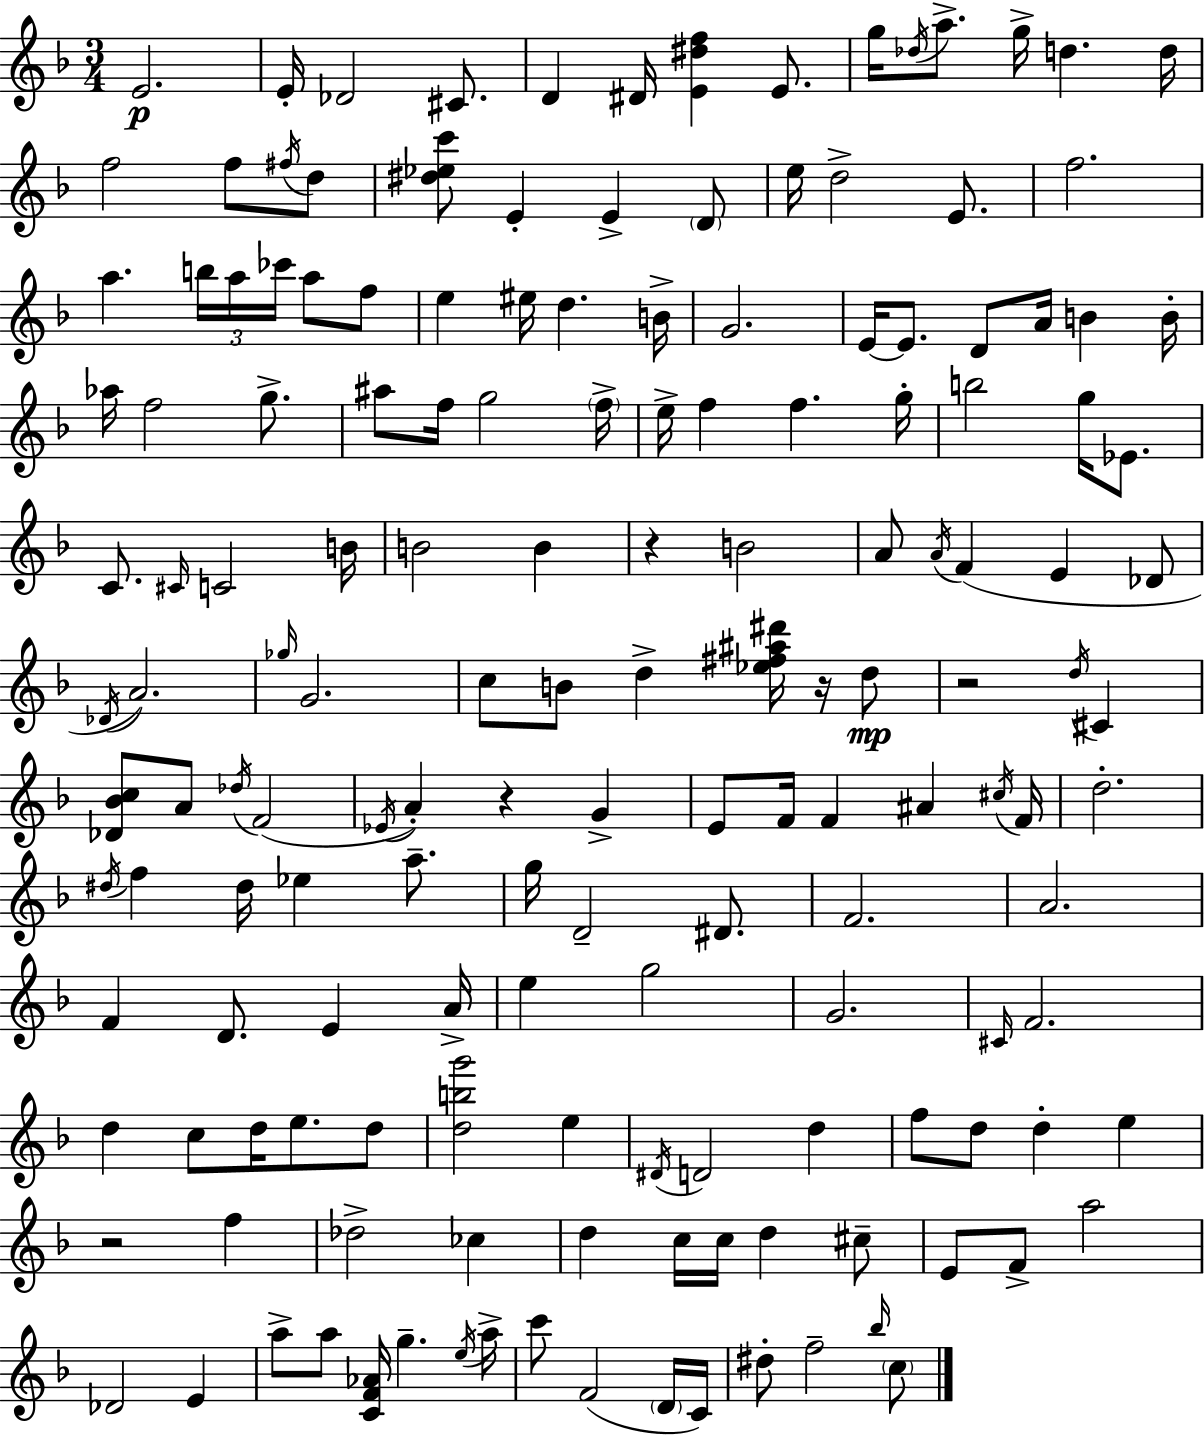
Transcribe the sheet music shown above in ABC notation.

X:1
T:
M:3/4
L:1/8
K:F
!p!E6 | .E/2 _D4 ^C3/2 | D2 ^D/2 [E^df]2 E3/2 | g/2 {/_d/2} !accent!a3/2 !accent!g/2 =d3 =d/2 |
f4 f {/^f/2} d | [^d_ec'] .=E2 !accent!=E2 =D | e/2 !accent!d4 E3/2 | f6 |
a3 (3=b/2 a/2 _c'/2 a f | e2 ^e/2 d3 !accent!=B/2 | G6 | E/2- E3/2 D A/2 =B2 .=B/2 |
_a/2 f4 !accent!g3/2 | ^a f/2 g4 !accent!f/2 | !accent!e/2 f2 f3 .g/2 | =b4 g/2 _E3/2 |
C3/2 {^C/2} =C4 =B/2 | =B4 =B2 | z2 =B4 | A {/A/2} (F2 E2 _D |
{/_D/2} A6) | {_g/2} =G6 | c =B !accent!d2 [_e^f^a^d']/2 z/2 !mp!=d | z4 {/d/2} ^C2 |
[_DBc] A {/_d/2} (F4 | {/_E/2} .A2) z2 !accent!G2 | E F/2 F2 ^A2 {/^c/2} F/2 | .d6 |
{/^d/2} f2 ^d/2 _e2 !tenuto!a3/2 | g/2 !tenuto!D4 ^D3/2 | F6 | A6 |
F2 D3/2 E2 !accent!A/2 | e2 g4 | G6 | {^C/2} F6 |
d2 c d/2 e3/2 d | [d=bg']4 e2 | {/^D/2} =D4 =d2 | f d .d2 e2 |
z4 f2 | !accent!_d4 _c2 | d2 c/2 c/2 d2 !tenuto!^c | E !accent!F a4 |
_D4 E2 | !accent!a a [CF_A]/2 !tenuto!g3 {/e/2} !accent!=a/2 | c' (F4 D/2 C/2) | .^d !tenuto!f4 {b/2} c |]